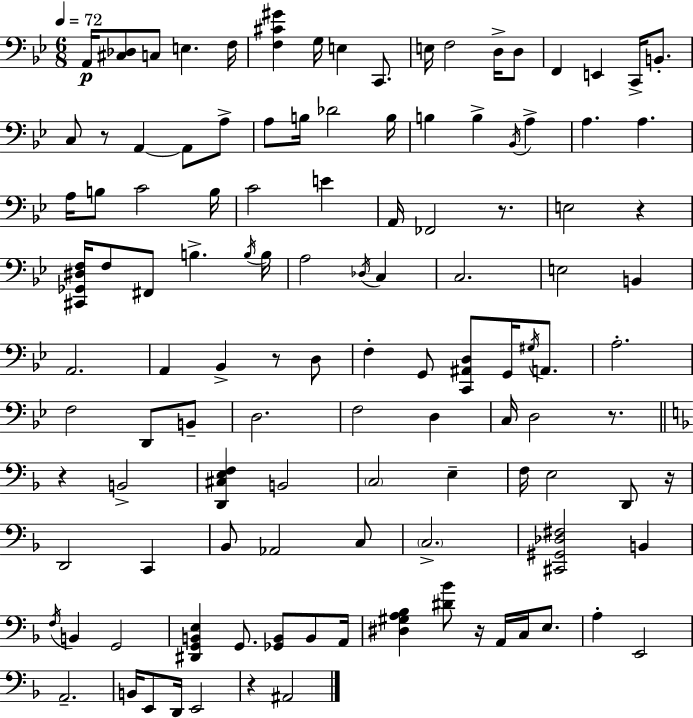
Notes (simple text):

A2/s [C#3,Db3]/e C3/e E3/q. F3/s [F3,C#4,G#4]/q G3/s E3/q C2/e. E3/s F3/h D3/s D3/e F2/q E2/q C2/s B2/e. C3/e R/e A2/q A2/e A3/e A3/e B3/s Db4/h B3/s B3/q B3/q {Bb2/s} A3/q A3/q. A3/q. A3/s B3/e C4/h B3/s C4/h E4/q A2/s Fb2/h R/e. E3/h R/q [C#2,Gb2,D#3,F3]/s F3/e F#2/e B3/q. {B3/s} B3/s A3/h {Db3/s} C3/q C3/h. E3/h B2/q A2/h. A2/q Bb2/q R/e D3/e F3/q G2/e [C2,A#2,D3]/e G2/s {G#3/s} A2/e. A3/h. F3/h D2/e B2/e D3/h. F3/h D3/q C3/s D3/h R/e. R/q B2/h [D2,C#3,E3,F3]/q B2/h C3/h E3/q F3/s E3/h D2/e R/s D2/h C2/q Bb2/e Ab2/h C3/e C3/h. [C#2,G#2,Db3,F#3]/h B2/q {F3/s} B2/q G2/h [D#2,G2,B2,E3]/q G2/e. [Gb2,B2]/e B2/e A2/s [D#3,G#3,A3,Bb3]/q [D#4,Bb4]/e R/s A2/s C3/s E3/e. A3/q E2/h A2/h. B2/s E2/e D2/s E2/h R/q A#2/h